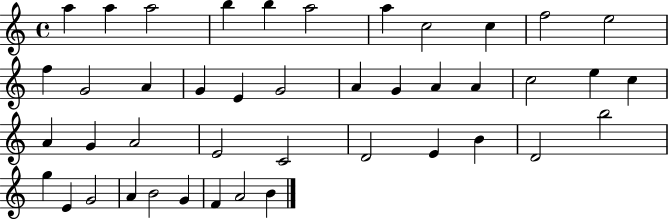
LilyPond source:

{
  \clef treble
  \time 4/4
  \defaultTimeSignature
  \key c \major
  a''4 a''4 a''2 | b''4 b''4 a''2 | a''4 c''2 c''4 | f''2 e''2 | \break f''4 g'2 a'4 | g'4 e'4 g'2 | a'4 g'4 a'4 a'4 | c''2 e''4 c''4 | \break a'4 g'4 a'2 | e'2 c'2 | d'2 e'4 b'4 | d'2 b''2 | \break g''4 e'4 g'2 | a'4 b'2 g'4 | f'4 a'2 b'4 | \bar "|."
}